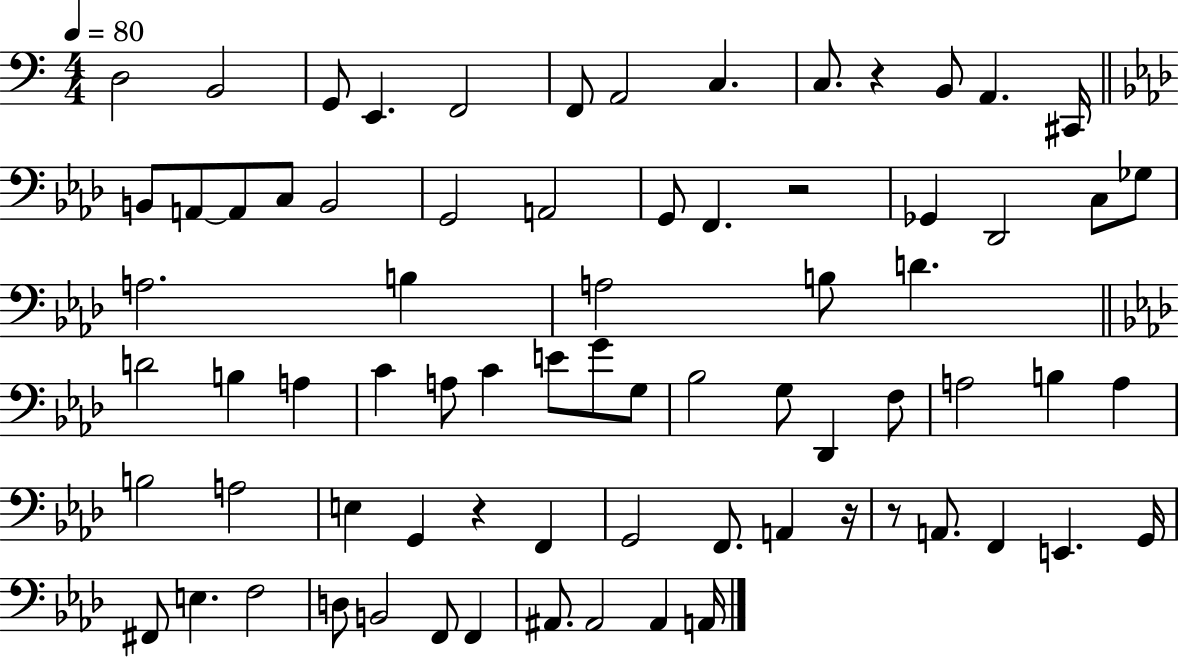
X:1
T:
M:4/4
L:1/8
Q:1/4=80
K:C clef=bass
D,4 B,,4 | G,, E,,3 F,,4 | F,, A,,4 C,3 | C,3/2 z2 B,, A,,3 ^C,,/2 ||
K:Ab clef=bass
=B,, =A,,- =A,, C, =B,,4 | G,,4 =A,,4 | G,, F,,3 z4 | _G,,2 D,,4 C, _G, |
=A,6 =B,2 | =A,4 =B, =D3 ||
K:Ab clef=bass
=D4 =B,2 =A,2 | C2 =A, C2 =E G G, | B,4 G, D,,2 F, | =A,4 =B,2 =A,2 |
=B,4 =A,4 | =E,2 G,,2 z2 F,,2 | G,,4 F,,3/2 =A,,2 z/2 | z =A,,3/2 F,,2 =E,,3 G,,/2 |
^F,, =E,3 =F,4 | =D, =B,,4 F,, F,,2 | ^A,,3/2 ^A,,4 ^A,,2 =A,,/2 |]